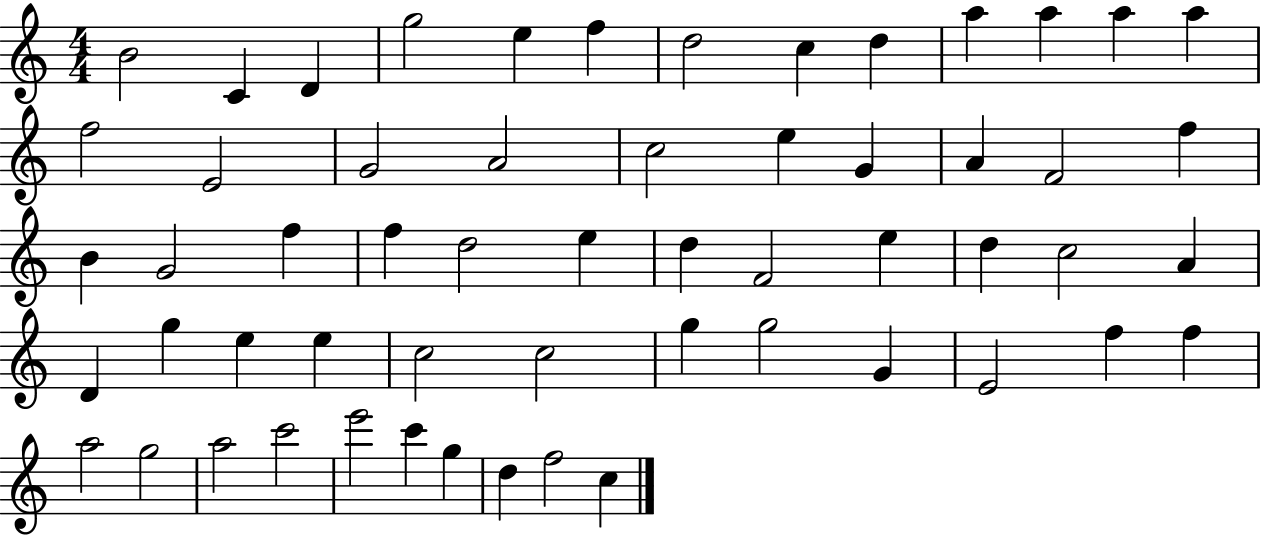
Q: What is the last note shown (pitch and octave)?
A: C5